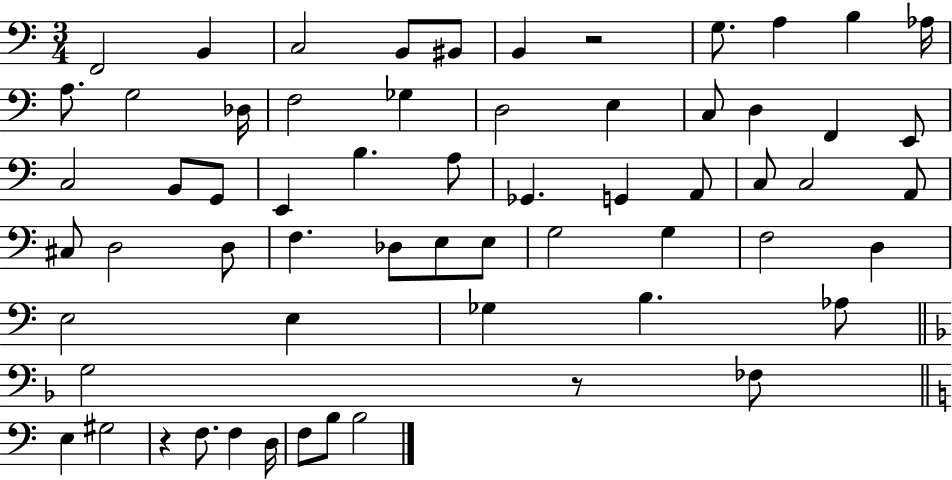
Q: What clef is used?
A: bass